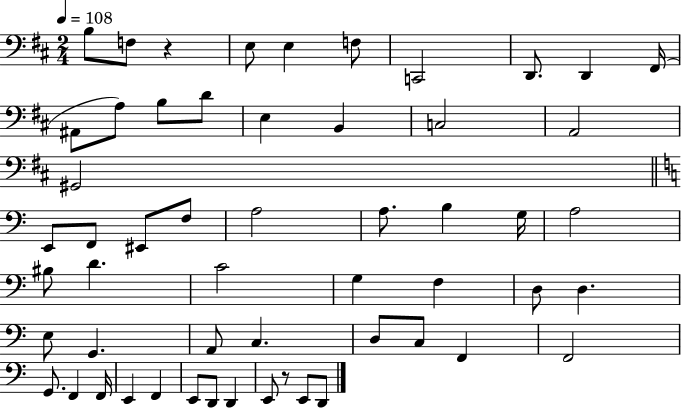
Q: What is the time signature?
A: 2/4